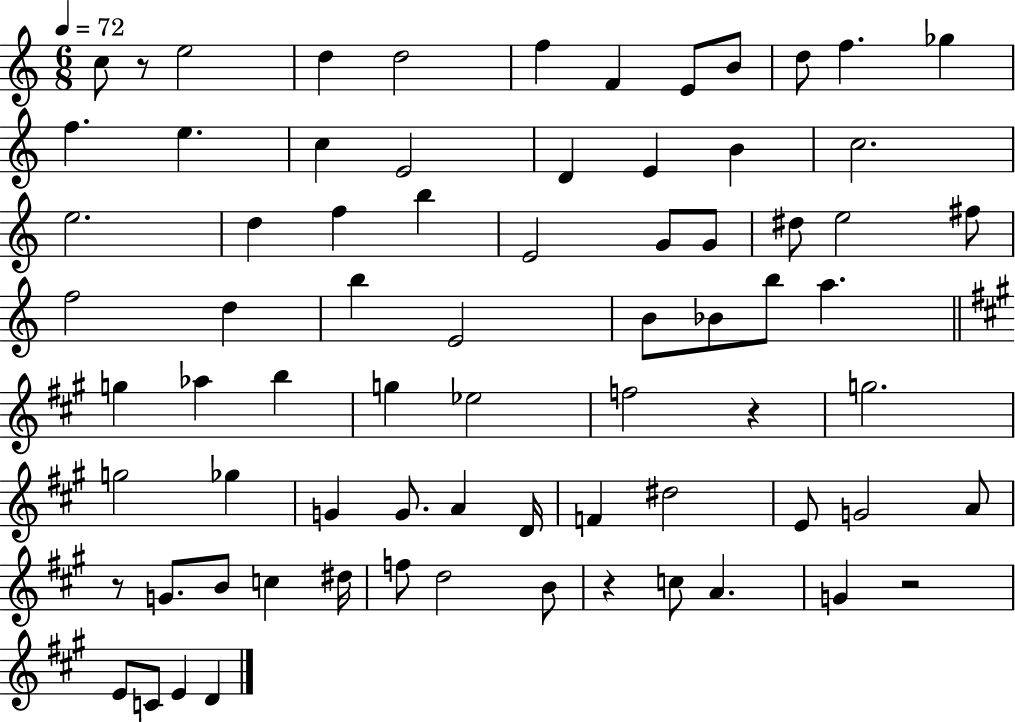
C5/e R/e E5/h D5/q D5/h F5/q F4/q E4/e B4/e D5/e F5/q. Gb5/q F5/q. E5/q. C5/q E4/h D4/q E4/q B4/q C5/h. E5/h. D5/q F5/q B5/q E4/h G4/e G4/e D#5/e E5/h F#5/e F5/h D5/q B5/q E4/h B4/e Bb4/e B5/e A5/q. G5/q Ab5/q B5/q G5/q Eb5/h F5/h R/q G5/h. G5/h Gb5/q G4/q G4/e. A4/q D4/s F4/q D#5/h E4/e G4/h A4/e R/e G4/e. B4/e C5/q D#5/s F5/e D5/h B4/e R/q C5/e A4/q. G4/q R/h E4/e C4/e E4/q D4/q